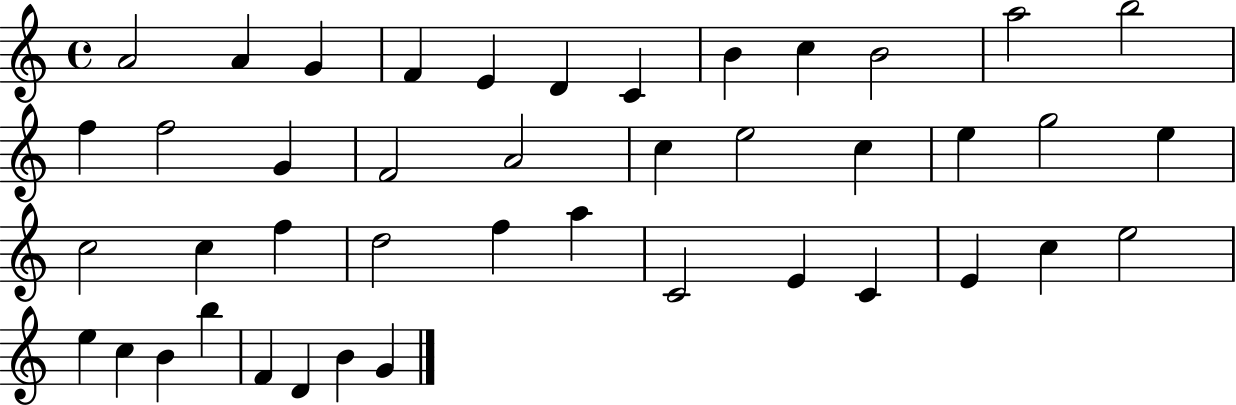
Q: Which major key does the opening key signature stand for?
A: C major